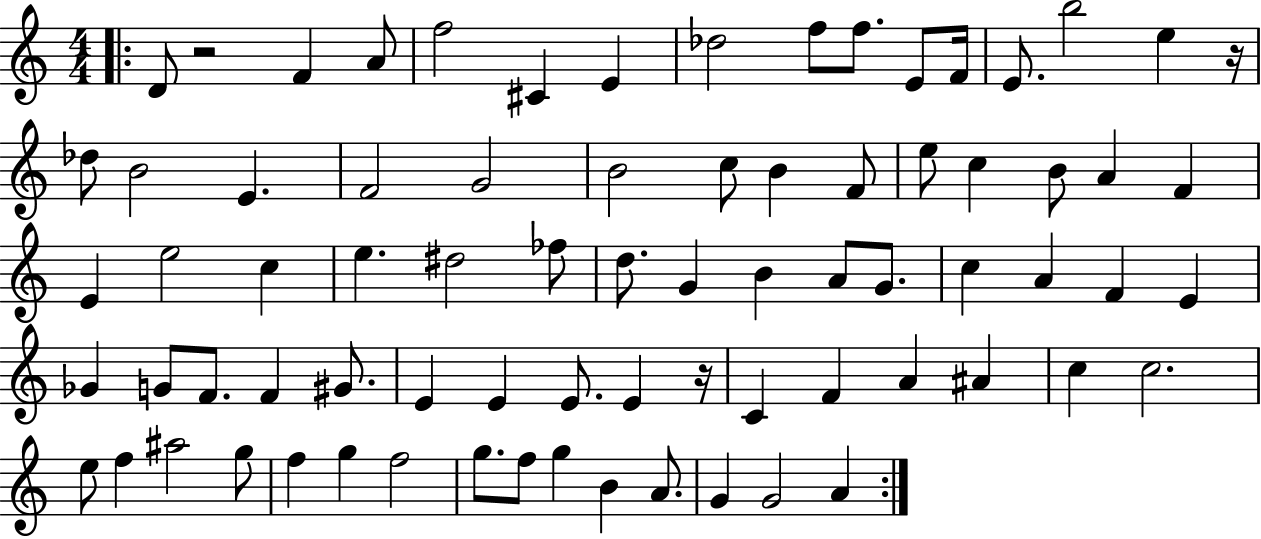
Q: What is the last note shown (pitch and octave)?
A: A4